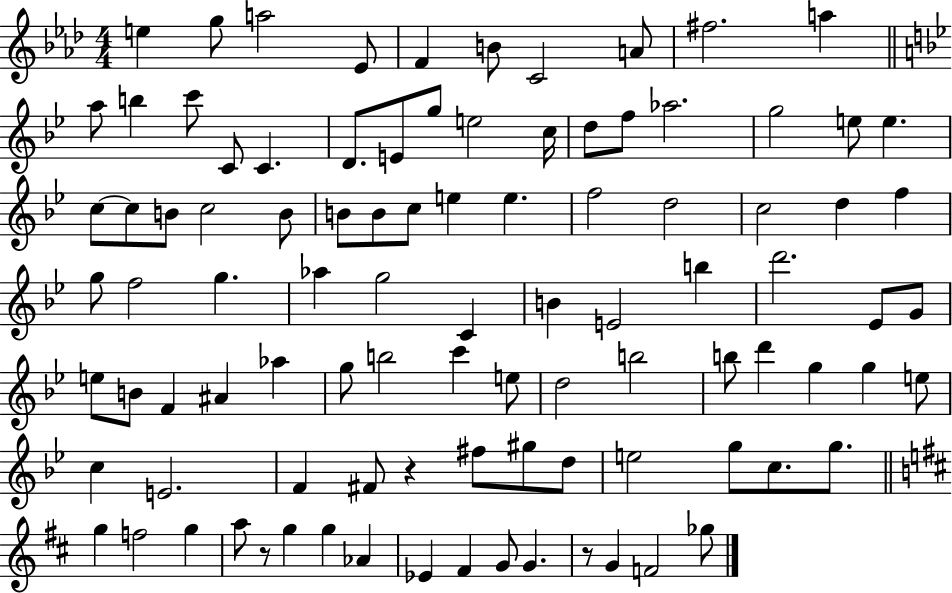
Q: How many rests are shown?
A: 3